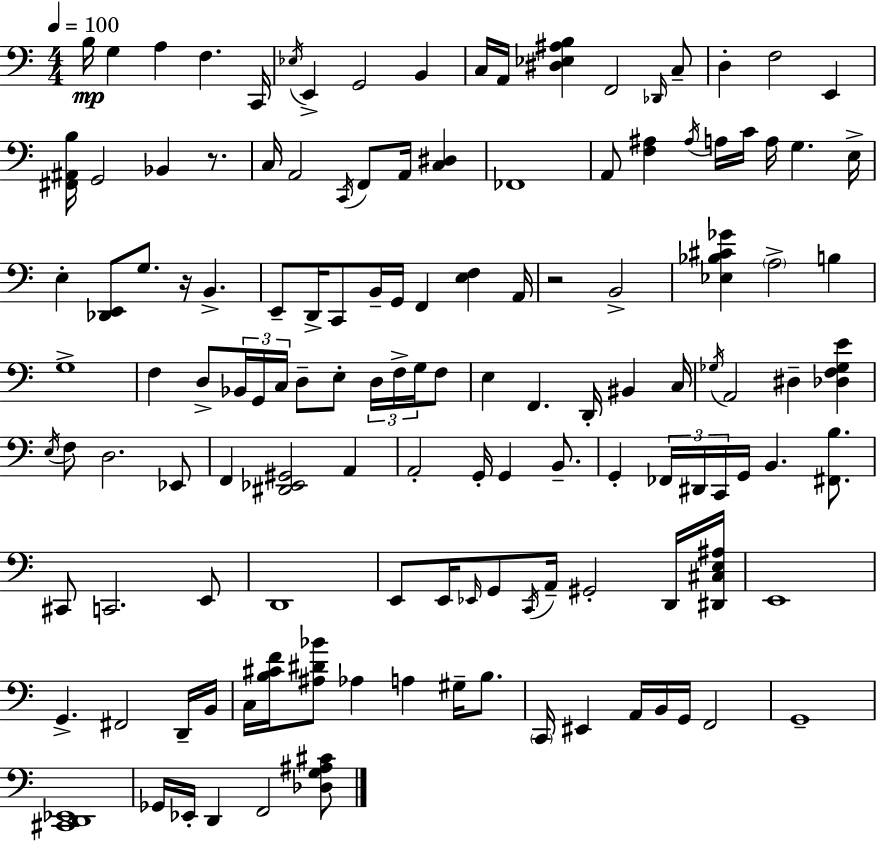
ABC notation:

X:1
T:
M:4/4
L:1/8
Q:1/4=100
K:C clef=bass
!mp!B,/2 G,2 A,2 F,3 C,,/2 | {/_E,/2} !accent!=E,,2 G,,4 B,,2 | C,/2 A,,/2 [^D,_E,^A,B,]2 F,,4 {_D,,/2} !tenuto!C, | .D,2 F,4 E,,2 |
[^F,,^A,,B,]/2 G,,4 _B,,2 z3/2 | C,/2 A,,4 {/C,,/2} F,, A,,/2 [C,^D,]2 | _F,,8 | A,, [F,^A,]2 {/^A,/2} =A,/2 C/2 =A,/2 G,3 !accent!E,/2 |
.E,2 [_D,,E,,] G,3/2 z/2 !accent!B,,3 | !tenuto!E,, !accent!D,,/2 C,, !tenuto!B,,/2 G,,/2 F,,2 [E,F,]2 A,,/2 | z4 !accent!B,,4 | [_E,_B,^C_G]2 !accent!A,4 =B,2 |
!accent!G,8 | F,2 !accent!D, (3_B,,/2 G,,/2 C,/2 !tenuto!D, .E, (3D,/2 !accent!F,/2 G,/2 F, | E,2 F,,3 .D,,/2 ^B,,2 C,/2 | {/_G,/2} A,,4 !tenuto!^D,2 [_D,F,_G,E]2 |
{/E,/2} F, D,6 _E,, | F,,2 [^D,,_E,,^G,,]4 A,,2 | .A,,4 .G,,/2 G,,2 !tenuto!B,,3/2 | .G,,2 (3_F,,/2 ^D,,/2 C,,/2 G,,/2 B,,3 [^F,,B,]3/2 |
^C,, =C,,6 E,, | D,,8 | E,, E,,/2 {_E,,/2} G,, {/C,,/2} !tenuto!A,,/2 .^G,,4 D,,/2 [^D,,^C,=E,^A,]/2 | E,,8 |
!accent!G,,3 ^F,,4 !tenuto!D,,/2 B,,/2 | C,/2 [B,^CF]/2 [^A,^D_B] _A,2 =A,2 !tenuto!^G,/2 =B,3/2 | C,,/2 ^E,,2 A,,/2 B,,/2 G,,/2 F,,4 | !tenuto!G,,8 |
[^C,,D,,_E,,]8 | _G,,/2 ._E,,/2 D,,2 F,,4 [_D,=G,^A,^C] |]